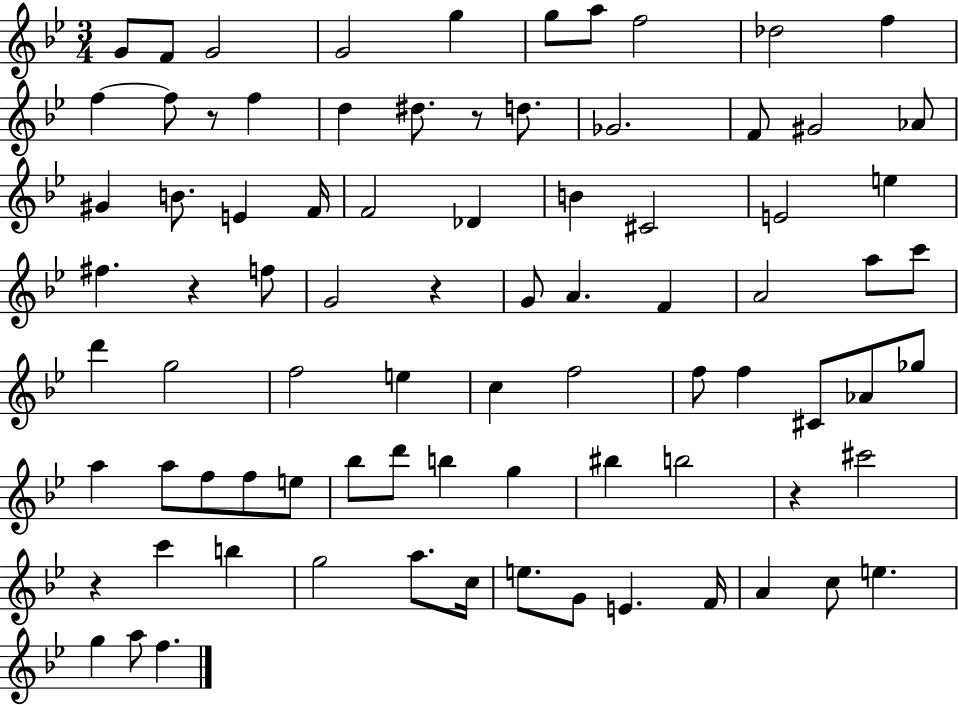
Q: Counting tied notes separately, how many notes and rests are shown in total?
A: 83